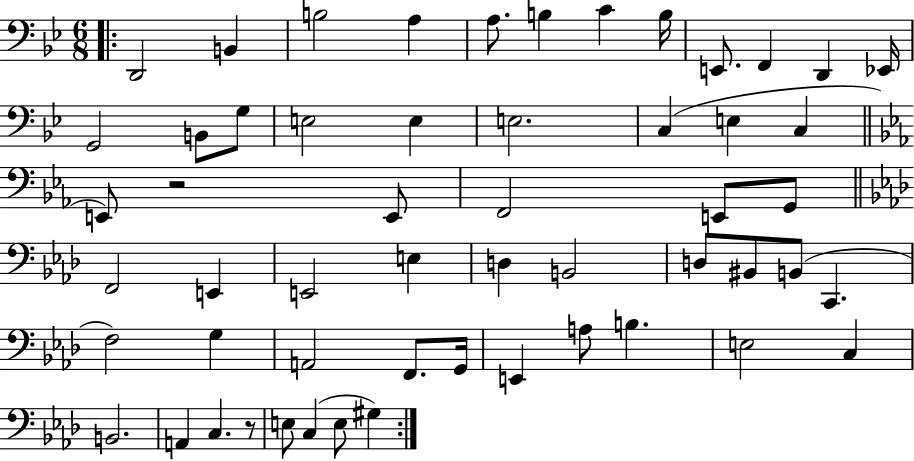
{
  \clef bass
  \numericTimeSignature
  \time 6/8
  \key bes \major
  \repeat volta 2 { \bar ".|:" d,2 b,4 | b2 a4 | a8. b4 c'4 b16 | e,8. f,4 d,4 ees,16 | \break g,2 b,8 g8 | e2 e4 | e2. | c4( e4 c4 | \break \bar "||" \break \key ees \major e,8) r2 e,8 | f,2 e,8 g,8 | \bar "||" \break \key aes \major f,2 e,4 | e,2 e4 | d4 b,2 | d8 bis,8 b,8( c,4. | \break f2) g4 | a,2 f,8. g,16 | e,4 a8 b4. | e2 c4 | \break b,2. | a,4 c4. r8 | e8 c4( e8 gis4) | }
}